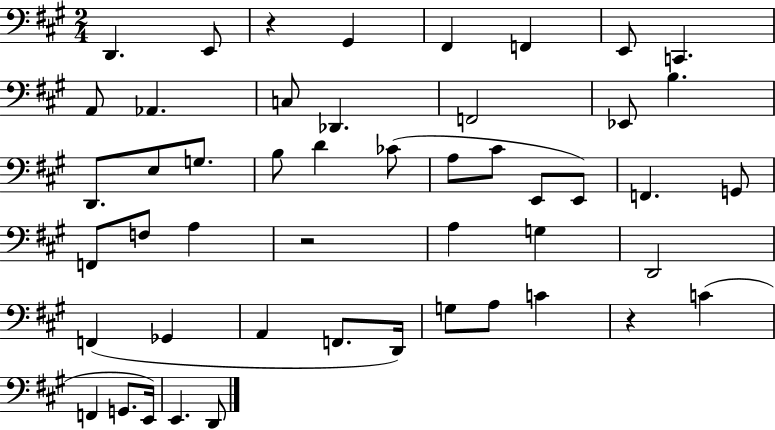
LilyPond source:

{
  \clef bass
  \numericTimeSignature
  \time 2/4
  \key a \major
  d,4. e,8 | r4 gis,4 | fis,4 f,4 | e,8 c,4. | \break a,8 aes,4. | c8 des,4. | f,2 | ees,8 b4. | \break d,8. e8 g8. | b8 d'4 ces'8( | a8 cis'8 e,8 e,8) | f,4. g,8 | \break f,8 f8 a4 | r2 | a4 g4 | d,2 | \break f,4( ges,4 | a,4 f,8. d,16) | g8 a8 c'4 | r4 c'4( | \break f,4 g,8. e,16) | e,4. d,8 | \bar "|."
}